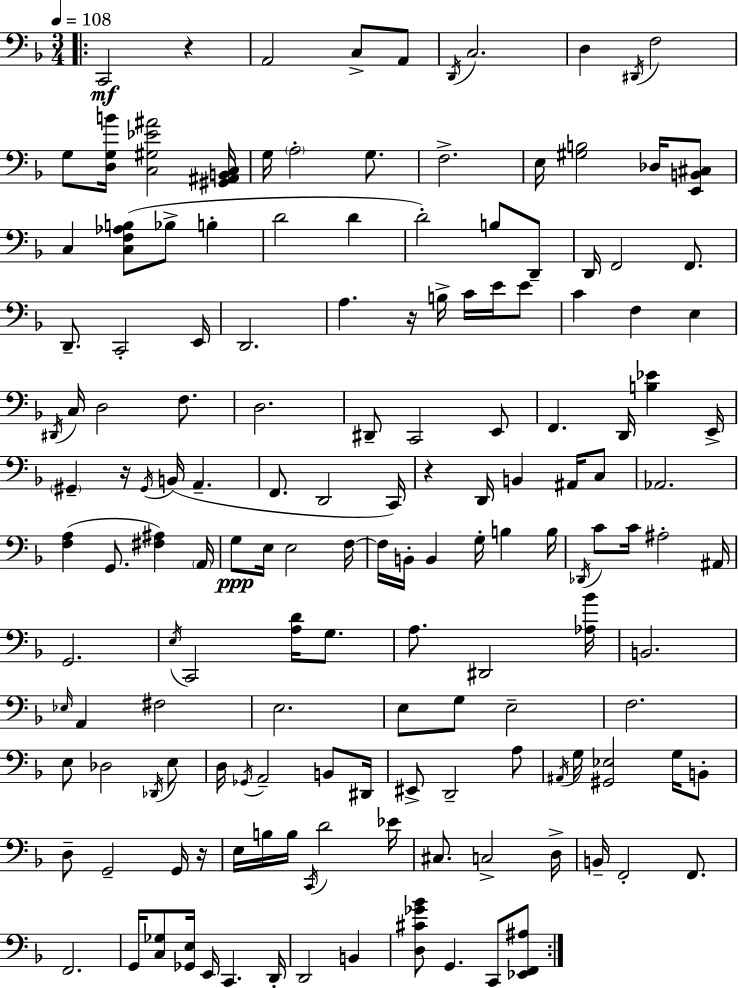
{
  \clef bass
  \numericTimeSignature
  \time 3/4
  \key f \major
  \tempo 4 = 108
  \repeat volta 2 { \bar ".|:" c,2\mf r4 | a,2 c8-> a,8 | \acciaccatura { d,16 } c2. | d4 \acciaccatura { dis,16 } f2 | \break g8 <d g b'>16 <c gis ees' ais'>2 <gis, ais, b, c>16 | g16 \parenthesize a2-. g8. | f2.-> | e16 <gis b>2 des16 <e, b, cis>8 | \break c4 <c f aes b>8( bes8-> b4-. | d'2 d'4 | d'2-.) b8 d,8-- | d,16 f,2 f,8. | \break d,8.-- c,2-. e,16 | d,2. | a4. r16 b16-> c'16 e'16 e'8 | c'4 f4 e4 | \break \acciaccatura { dis,16 } c16 d2 f8. | d2. | dis,8-- c,2 e,8 | f,4. d,16 <b ees'>4 e,16-> | \break \parenthesize gis,4-- r16 \acciaccatura { gis,16 }( b,16 a,4.-- | f,8. d,2 c,16) | r4 d,16 b,4 ais,16 c8 | aes,2. | \break <f a>4( g,8. <fis ais>4) \parenthesize a,16 | g8\ppp e16 e2 f16~ | f16 b,16-. b,4 g16-. b4 b16 | \acciaccatura { des,16 } c'8 c'16 ais2-. ais,16 | \break g,2. | \acciaccatura { e16 } c,2 <a d'>16 g8. | a8. dis,2 <aes bes'>16 | b,2. | \break \grace { ees16 } a,4 fis2 | e2. | e8 g8 e2-- | f2. | \break e8 des2 \acciaccatura { des,16 } e8 | d16 \acciaccatura { ges,16 } a,2-- b,8 dis,16 | eis,8-> d,2-- a8 | \acciaccatura { ais,16 } g16 <gis, ees>2 g16 b,8-. | \break d8-- g,2-- g,16 r16 | e16 b16 b16 \acciaccatura { c,16 } d'2 ees'16 | cis8. c2-> d16-> | b,16-- f,2-. f,8. | \break f,2. | g,16 <c ges>8 <ges, e>16 e,16 c,4. d,16-. | d,2 b,4 | <d cis' ges' bes'>8 g,4. c,8 <ees, f, ais>8 | \break }
}